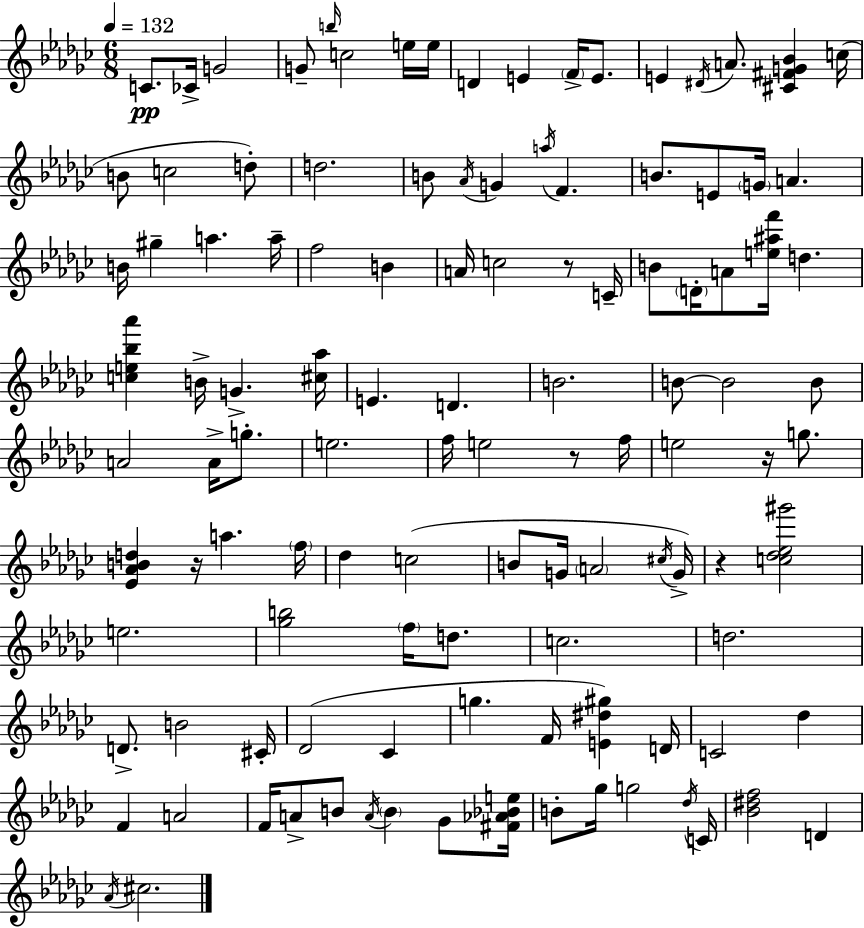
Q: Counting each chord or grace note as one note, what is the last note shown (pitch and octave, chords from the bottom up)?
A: C#5